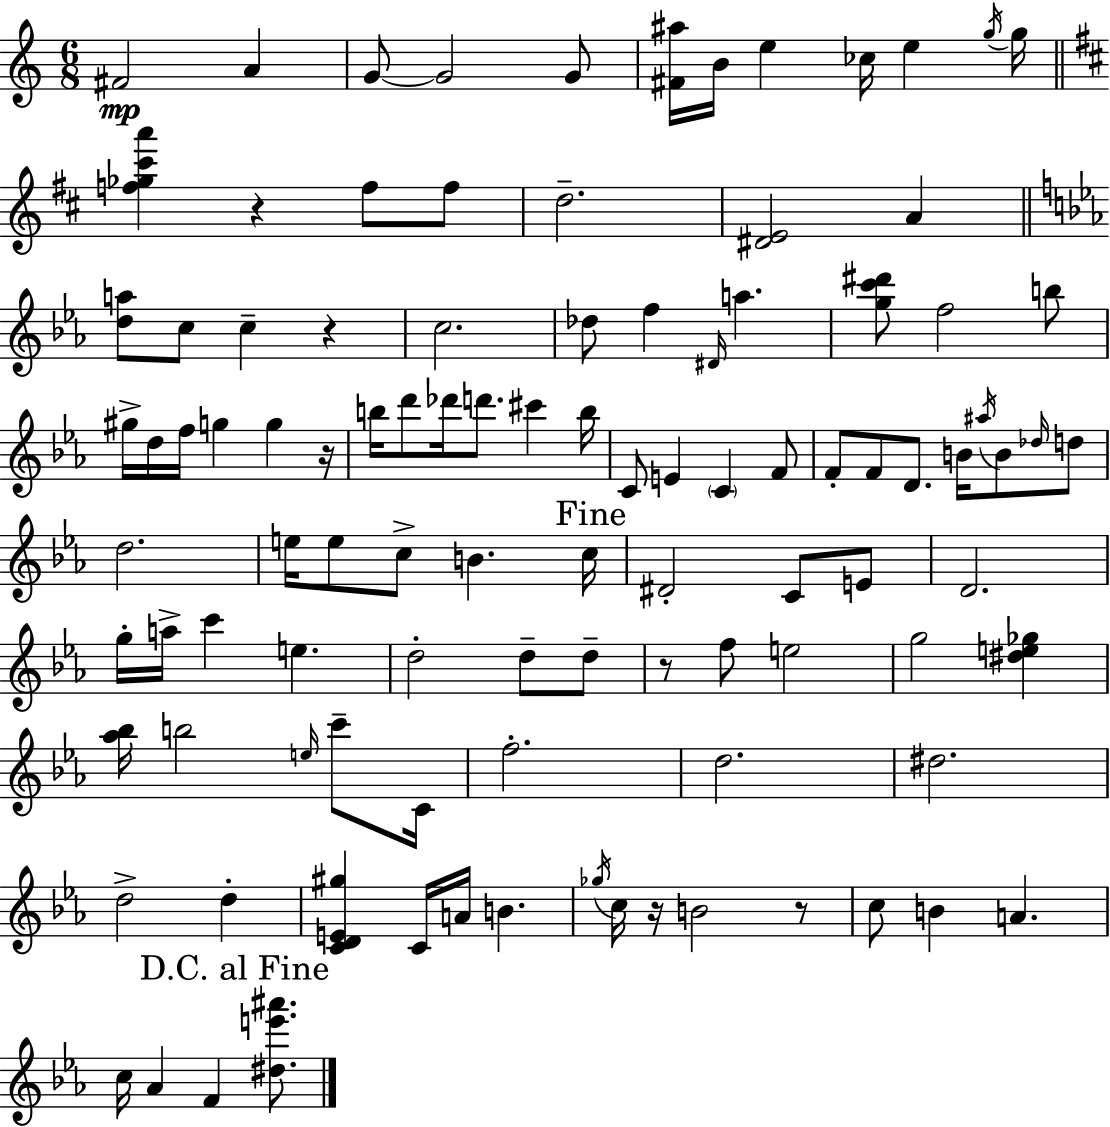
X:1
T:
M:6/8
L:1/8
K:C
!mp!^F4 A2 | G- G4 G | [^F^a]/2 B/2 e2 _c/2 e2 {/g/2} g/2 ||
K:Bm
[=f_gc'a']2 z2 =f =f | !tenuto!d6 | [^DE]4 A2 ||
K:Cm
[d=a] c !tenuto!c2 z2 | c6 | _d f2 {^D/2} =a3 | [gc'^d'] f4 =b |
!accent!^g/2 d/2 f/2 =g2 =g2 z/2 | =b/2 d' _d'/2 =d'3/2 ^c'2 =b/2 | C =E2 C2 F | .F F D3/2 =B/2 {/^a/2} =B {_d/2} =d |
d6 | =e/2 =e !accent!c =B3 c/2 "^Fine"| .^D4 C =E | D6 |
.g/2 !accent!=a/2 c'2 =e3 | .d4 !tenuto!d !tenuto!d | z f =e4 | g4 [^d=e_g]2 |
[ab]/2 =b4 {=e/2} !tenuto!c' C/2 | .f6 | d6 | ^d6 |
!accent!d4 .d2 | [CD=E^g]2 C/2 =A/2 =B3 | {/_g/2} c/2 z/2 =B4 z | c =B2 =A3 |
c/2 A2 F2 [^d=e'^a']3/2 "^D.C. al Fine"|]